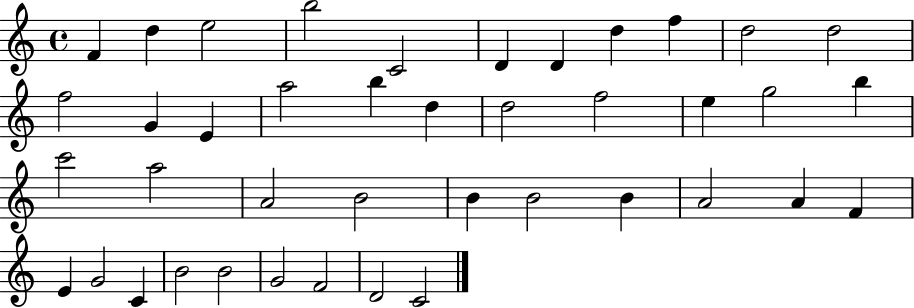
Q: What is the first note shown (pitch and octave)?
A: F4